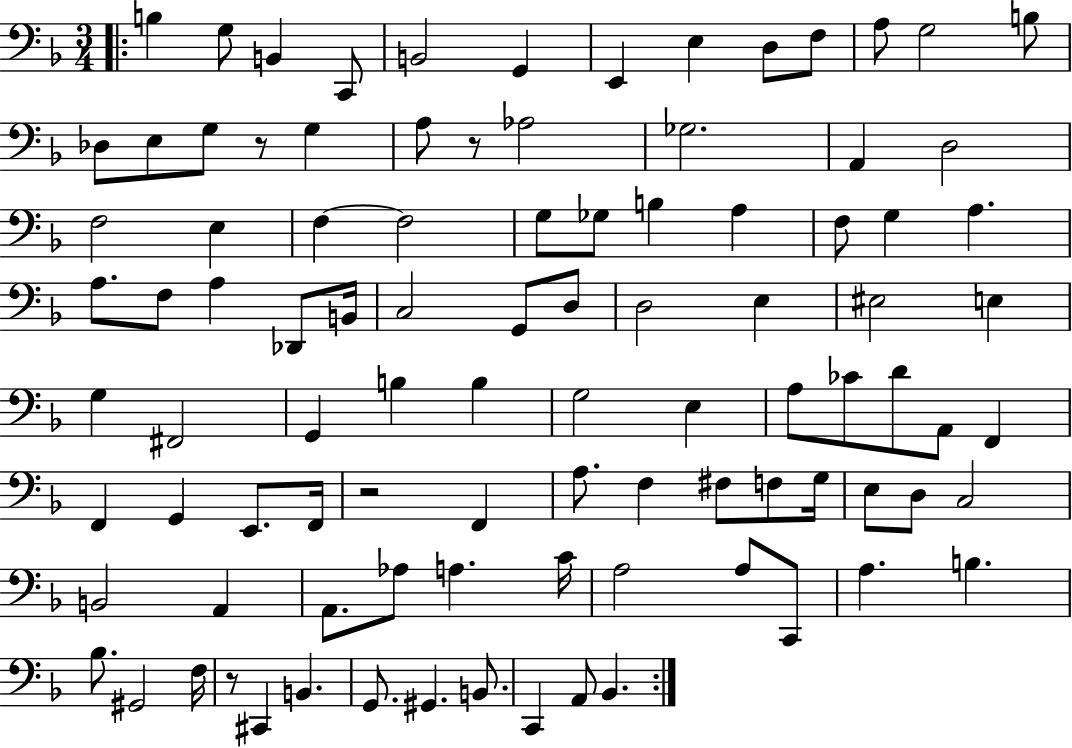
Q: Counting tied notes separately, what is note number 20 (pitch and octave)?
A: Gb3